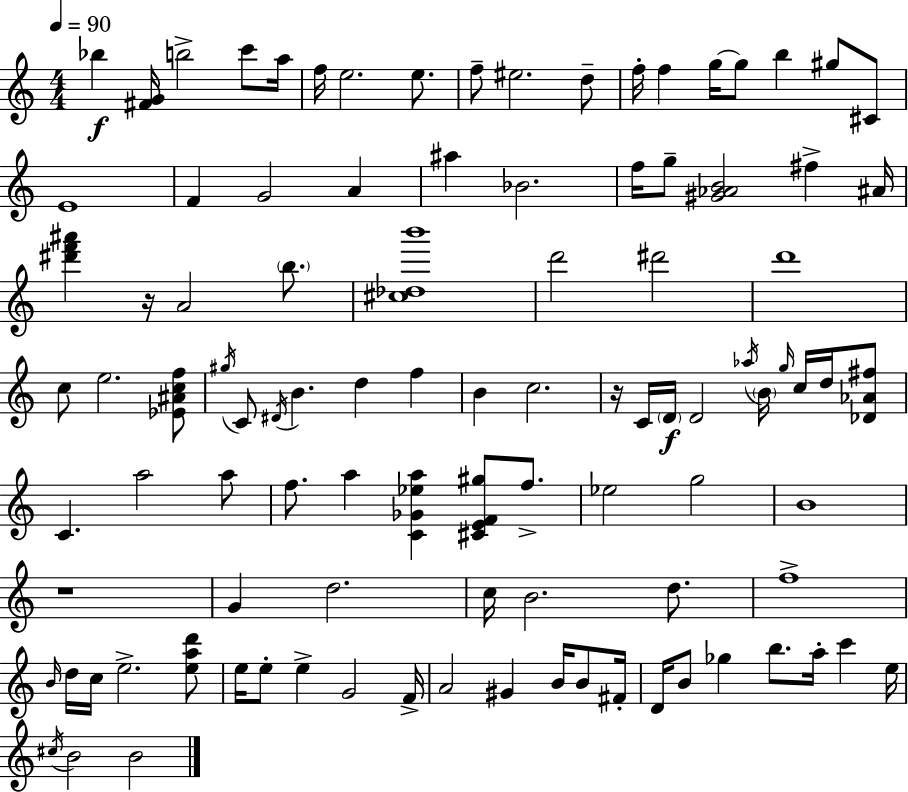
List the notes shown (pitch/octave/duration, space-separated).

Bb5/q [F#4,G4]/s B5/h C6/e A5/s F5/s E5/h. E5/e. F5/e E#5/h. D5/e F5/s F5/q G5/s G5/e B5/q G#5/e C#4/e E4/w F4/q G4/h A4/q A#5/q Bb4/h. F5/s G5/e [G#4,Ab4,B4]/h F#5/q A#4/s [D#6,F6,A#6]/q R/s A4/h B5/e. [C#5,Db5,B6]/w D6/h D#6/h D6/w C5/e E5/h. [Eb4,A#4,C5,F5]/e {G#5/s} C4/e {D#4/s} B4/q. D5/q F5/q B4/q C5/h. R/s C4/s D4/s D4/h {Ab5/s} B4/s {G5/s} C5/s D5/s [Db4,Ab4,F#5]/e C4/q. A5/h A5/e F5/e. A5/q [C4,Gb4,Eb5,A5]/q [C#4,E4,F4,G#5]/e F5/e. Eb5/h G5/h B4/w R/w G4/q D5/h. C5/s B4/h. D5/e. F5/w {B4/s} D5/s C5/s E5/h. [E5,A5,D6]/e E5/s E5/e E5/q G4/h F4/s A4/h G#4/q B4/s B4/e F#4/s D4/s B4/e Gb5/q B5/e. A5/s C6/q E5/s {C#5/s} B4/h B4/h